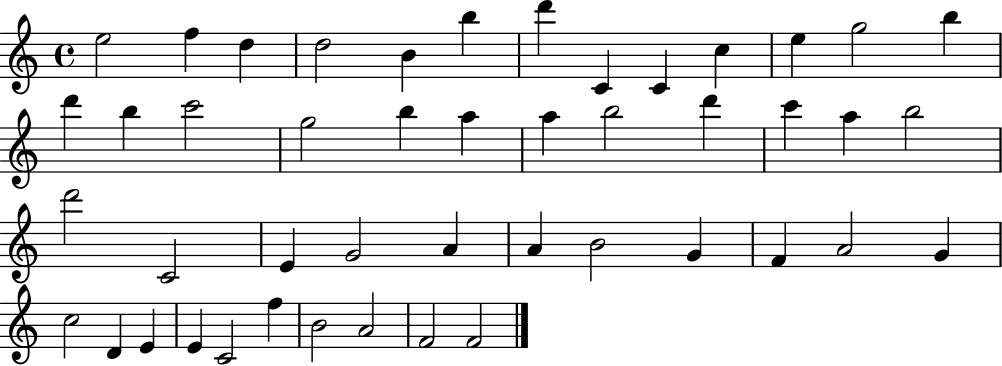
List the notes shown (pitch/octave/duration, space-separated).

E5/h F5/q D5/q D5/h B4/q B5/q D6/q C4/q C4/q C5/q E5/q G5/h B5/q D6/q B5/q C6/h G5/h B5/q A5/q A5/q B5/h D6/q C6/q A5/q B5/h D6/h C4/h E4/q G4/h A4/q A4/q B4/h G4/q F4/q A4/h G4/q C5/h D4/q E4/q E4/q C4/h F5/q B4/h A4/h F4/h F4/h